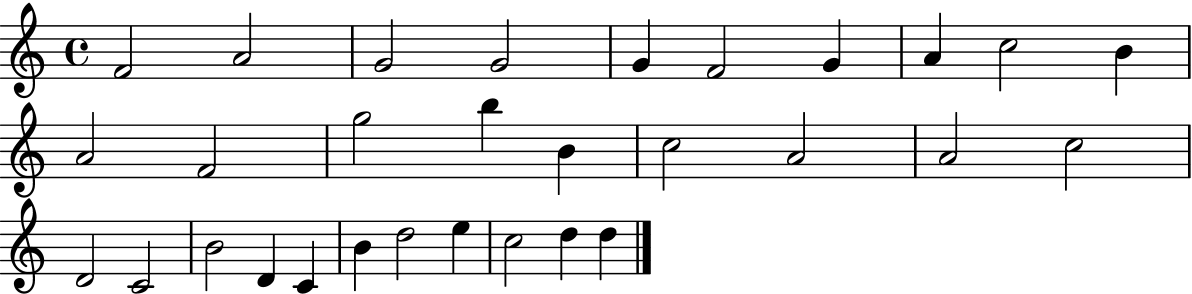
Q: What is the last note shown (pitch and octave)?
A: D5